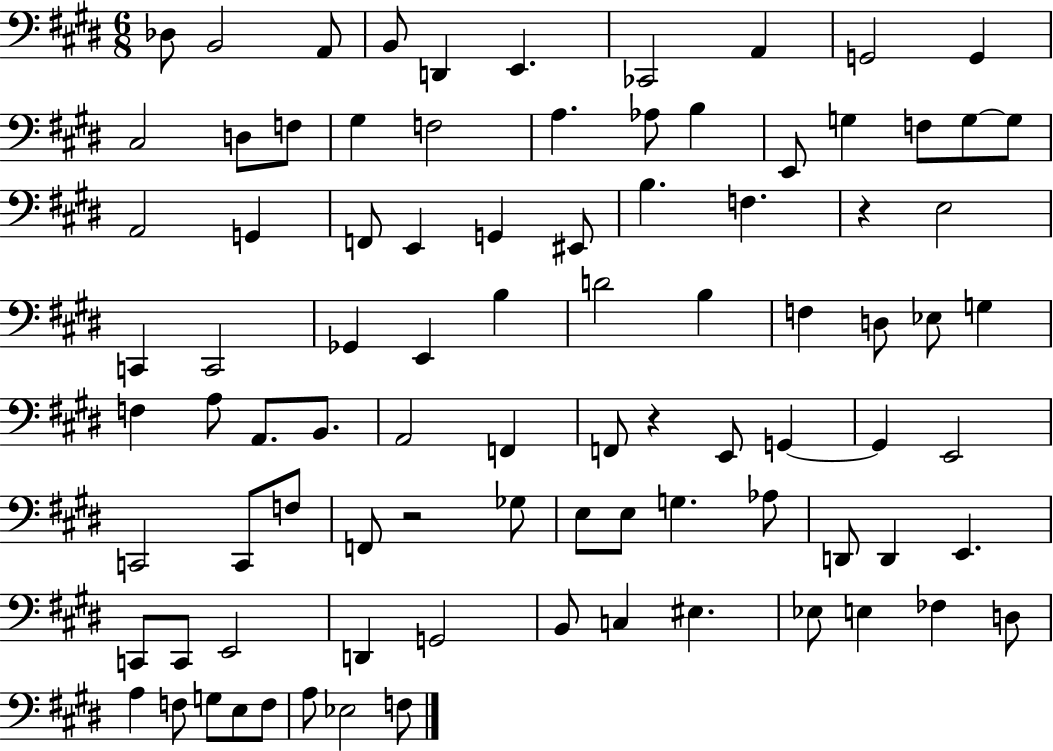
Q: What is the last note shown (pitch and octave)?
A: F3